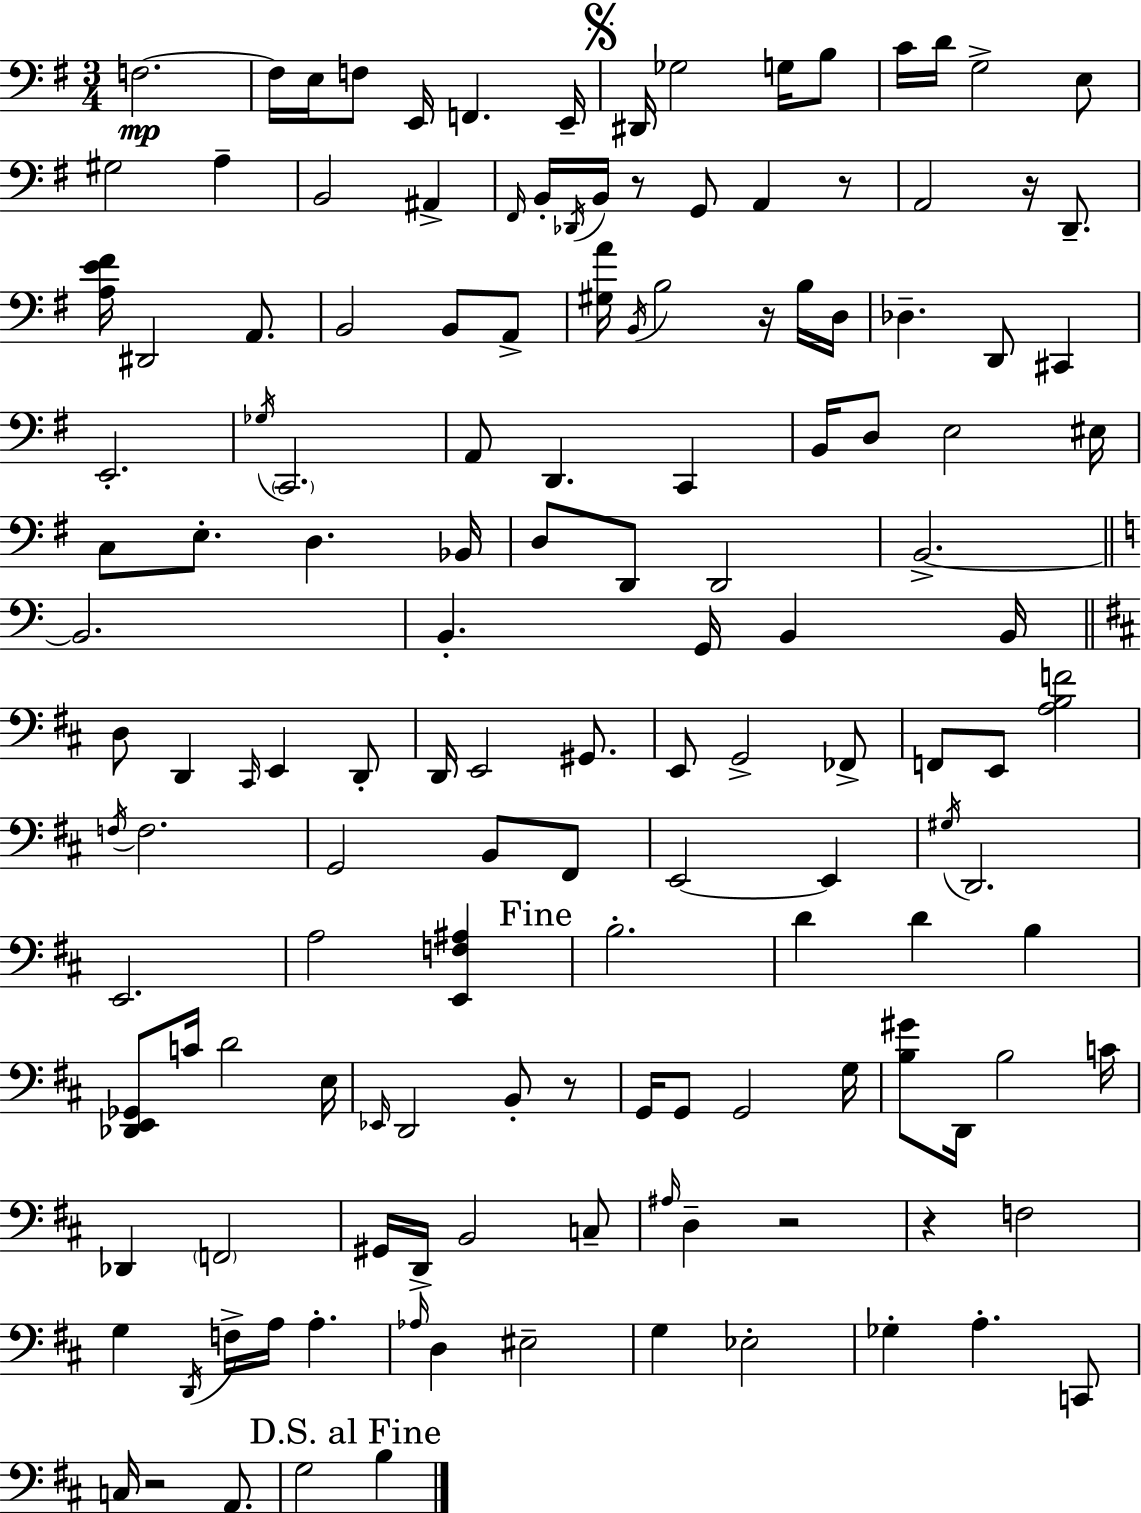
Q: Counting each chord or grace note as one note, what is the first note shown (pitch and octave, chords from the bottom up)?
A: F3